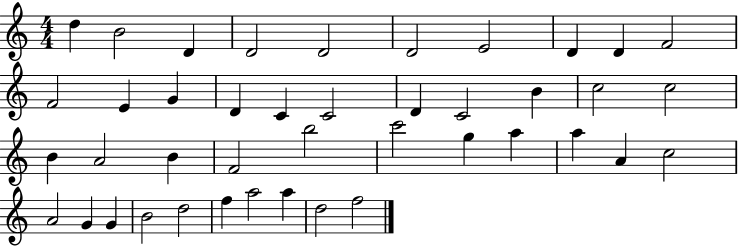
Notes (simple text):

D5/q B4/h D4/q D4/h D4/h D4/h E4/h D4/q D4/q F4/h F4/h E4/q G4/q D4/q C4/q C4/h D4/q C4/h B4/q C5/h C5/h B4/q A4/h B4/q F4/h B5/h C6/h G5/q A5/q A5/q A4/q C5/h A4/h G4/q G4/q B4/h D5/h F5/q A5/h A5/q D5/h F5/h